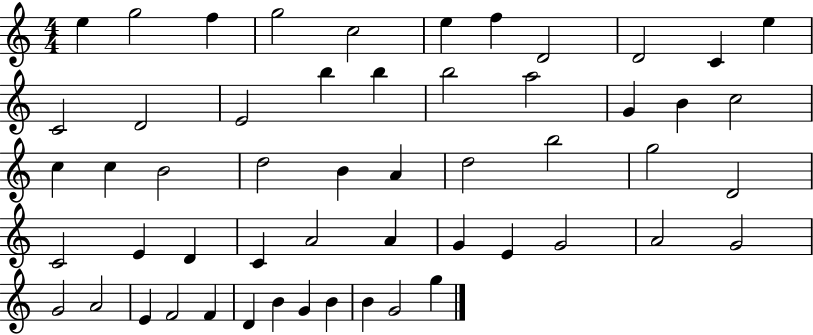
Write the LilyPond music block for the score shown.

{
  \clef treble
  \numericTimeSignature
  \time 4/4
  \key c \major
  e''4 g''2 f''4 | g''2 c''2 | e''4 f''4 d'2 | d'2 c'4 e''4 | \break c'2 d'2 | e'2 b''4 b''4 | b''2 a''2 | g'4 b'4 c''2 | \break c''4 c''4 b'2 | d''2 b'4 a'4 | d''2 b''2 | g''2 d'2 | \break c'2 e'4 d'4 | c'4 a'2 a'4 | g'4 e'4 g'2 | a'2 g'2 | \break g'2 a'2 | e'4 f'2 f'4 | d'4 b'4 g'4 b'4 | b'4 g'2 g''4 | \break \bar "|."
}